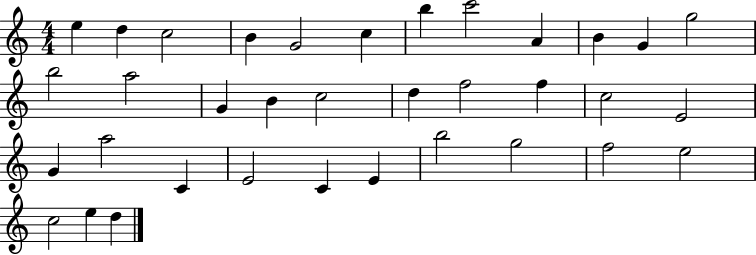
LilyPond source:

{
  \clef treble
  \numericTimeSignature
  \time 4/4
  \key c \major
  e''4 d''4 c''2 | b'4 g'2 c''4 | b''4 c'''2 a'4 | b'4 g'4 g''2 | \break b''2 a''2 | g'4 b'4 c''2 | d''4 f''2 f''4 | c''2 e'2 | \break g'4 a''2 c'4 | e'2 c'4 e'4 | b''2 g''2 | f''2 e''2 | \break c''2 e''4 d''4 | \bar "|."
}